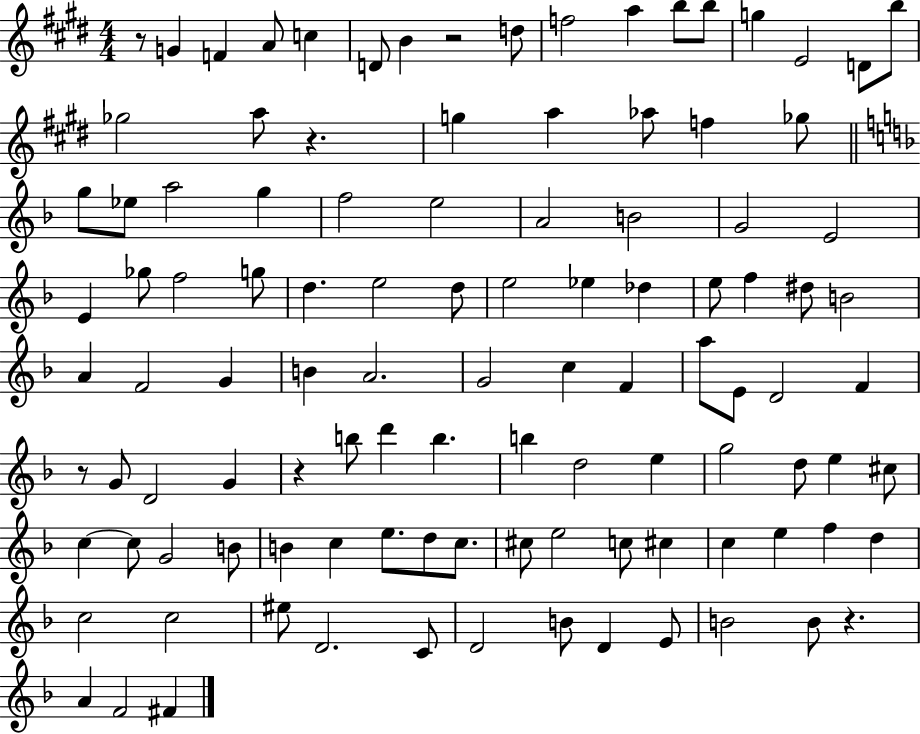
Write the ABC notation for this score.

X:1
T:
M:4/4
L:1/8
K:E
z =G2 =F2 A =c2 | =D B2 z4 =d | =f4 a2 b b | =g2 E4 =D b |
_g4 a z3 | =g2 a2 _a =f2 _g ||
K:Dm
g _e a4 g2 | f4 e4 | A4 =B4 | G4 E4 |
E2 _g f4 =g | d3 e4 d | e4 _e2 _d2 | e f2 ^d =B4 |
A2 F4 G2 | =B2 A6 | G4 c2 F2 | a E D4 F2 |
z G D4 G2 | z2 =b d'2 =b3 | =b2 d4 e2 | g4 d e2 ^c |
c2- c G4 =B | =B2 c2 e3/2 d c3/2 | ^c e4 =c ^c2 | c2 e2 f2 d2 |
c4 c4 | ^e D6 C | D4 =B D2 E | =B4 =B z3 |
A2 F4 ^F2 |]